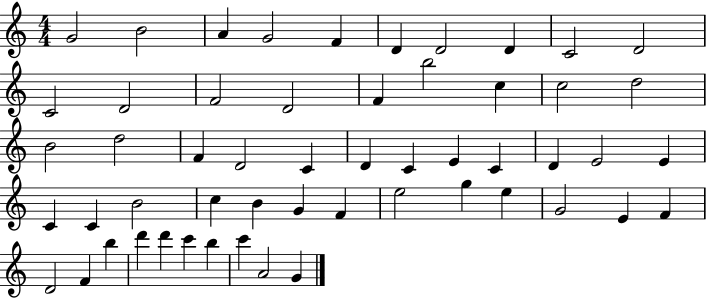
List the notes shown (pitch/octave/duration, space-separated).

G4/h B4/h A4/q G4/h F4/q D4/q D4/h D4/q C4/h D4/h C4/h D4/h F4/h D4/h F4/q B5/h C5/q C5/h D5/h B4/h D5/h F4/q D4/h C4/q D4/q C4/q E4/q C4/q D4/q E4/h E4/q C4/q C4/q B4/h C5/q B4/q G4/q F4/q E5/h G5/q E5/q G4/h E4/q F4/q D4/h F4/q B5/q D6/q D6/q C6/q B5/q C6/q A4/h G4/q